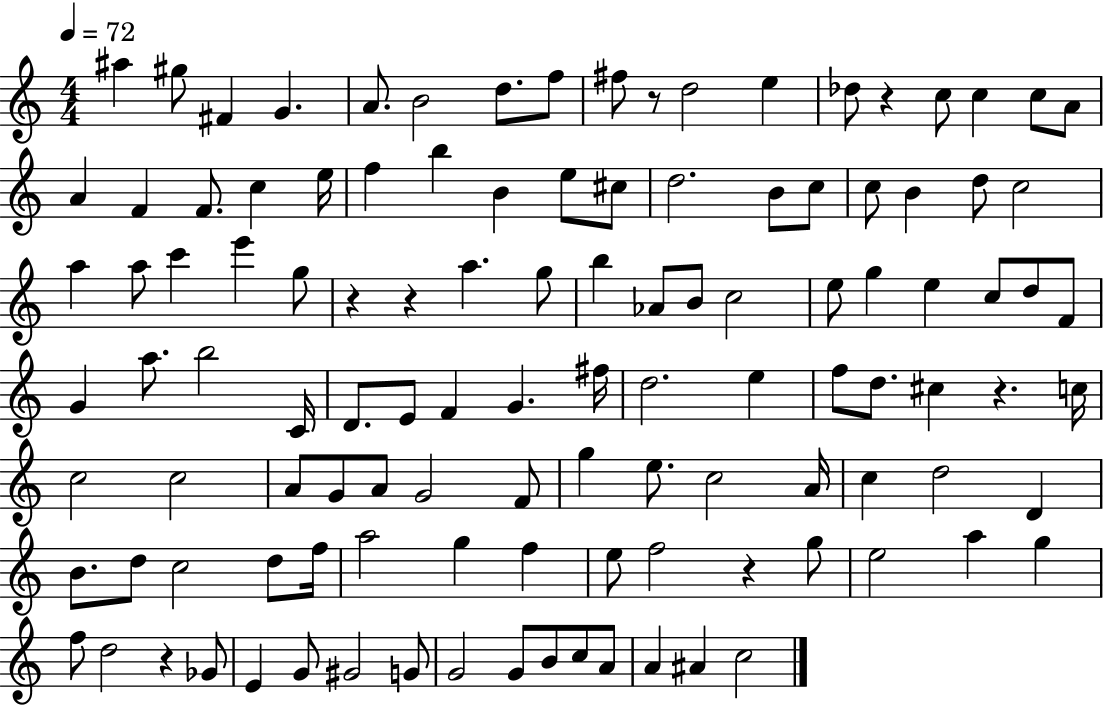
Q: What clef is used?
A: treble